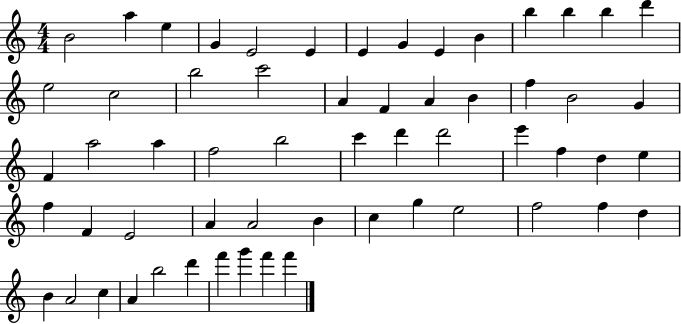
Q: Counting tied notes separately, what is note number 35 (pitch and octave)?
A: F5